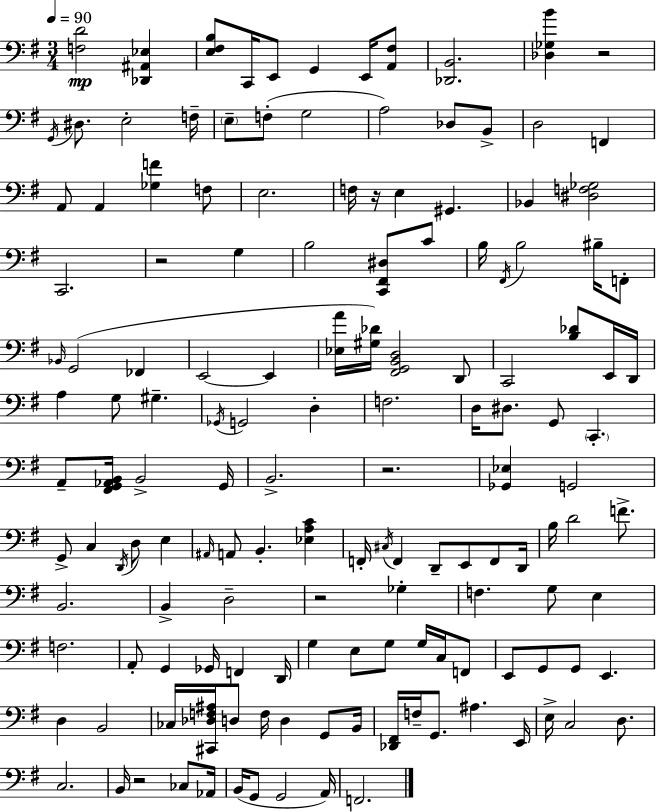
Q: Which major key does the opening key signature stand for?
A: G major